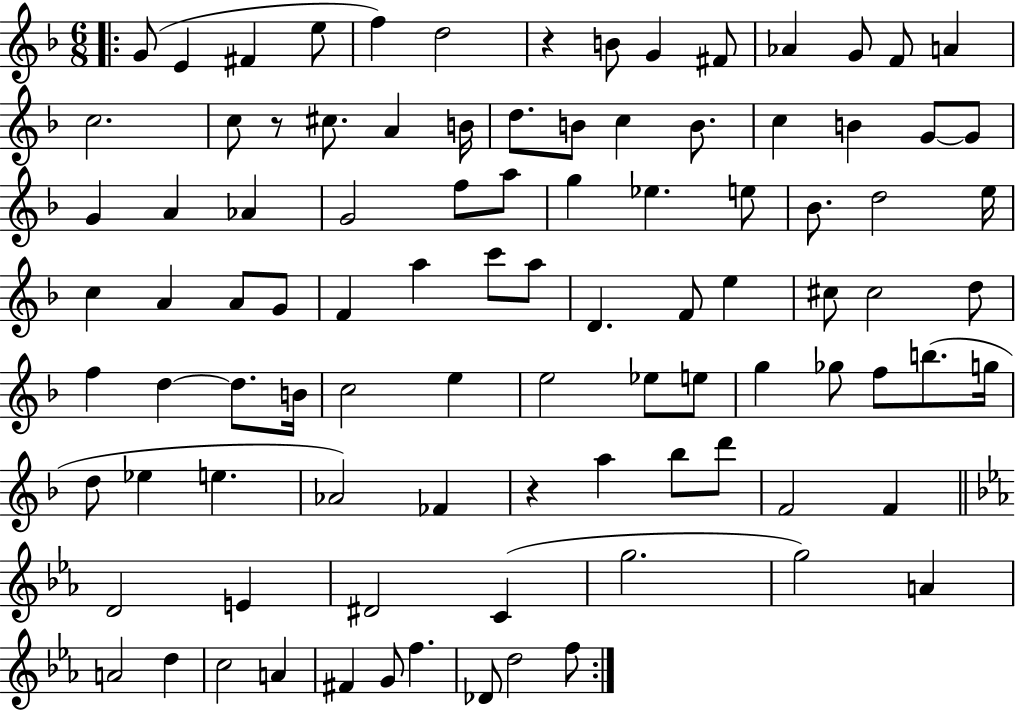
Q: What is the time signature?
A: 6/8